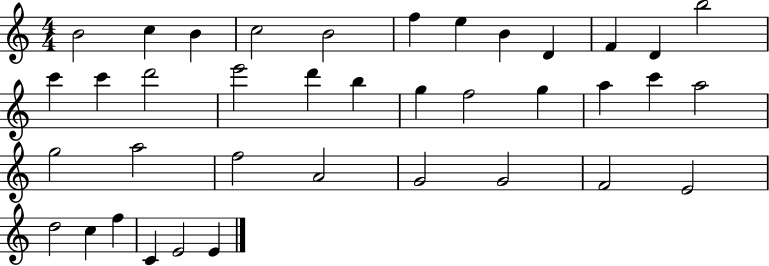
{
  \clef treble
  \numericTimeSignature
  \time 4/4
  \key c \major
  b'2 c''4 b'4 | c''2 b'2 | f''4 e''4 b'4 d'4 | f'4 d'4 b''2 | \break c'''4 c'''4 d'''2 | e'''2 d'''4 b''4 | g''4 f''2 g''4 | a''4 c'''4 a''2 | \break g''2 a''2 | f''2 a'2 | g'2 g'2 | f'2 e'2 | \break d''2 c''4 f''4 | c'4 e'2 e'4 | \bar "|."
}